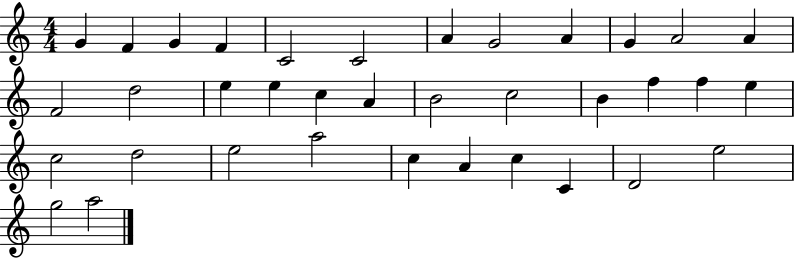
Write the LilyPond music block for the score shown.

{
  \clef treble
  \numericTimeSignature
  \time 4/4
  \key c \major
  g'4 f'4 g'4 f'4 | c'2 c'2 | a'4 g'2 a'4 | g'4 a'2 a'4 | \break f'2 d''2 | e''4 e''4 c''4 a'4 | b'2 c''2 | b'4 f''4 f''4 e''4 | \break c''2 d''2 | e''2 a''2 | c''4 a'4 c''4 c'4 | d'2 e''2 | \break g''2 a''2 | \bar "|."
}